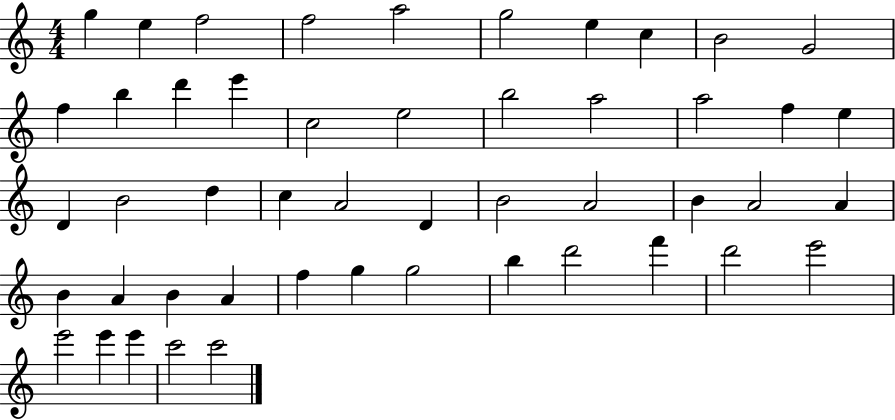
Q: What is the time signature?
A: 4/4